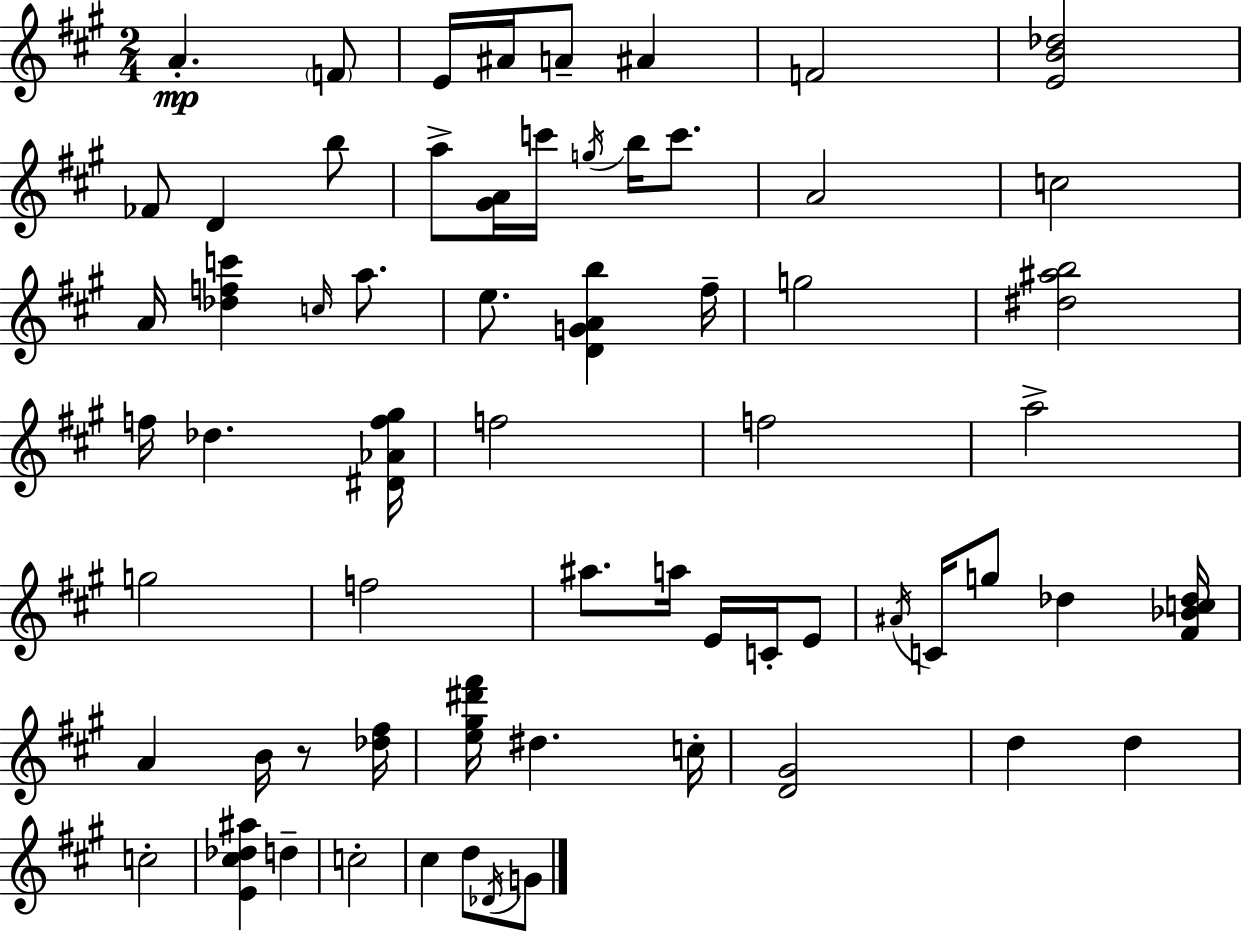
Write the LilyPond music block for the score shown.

{
  \clef treble
  \numericTimeSignature
  \time 2/4
  \key a \major
  a'4.-.\mp \parenthesize f'8 | e'16 ais'16 a'8-- ais'4 | f'2 | <e' b' des''>2 | \break fes'8 d'4 b''8 | a''8-> <gis' a'>16 c'''16 \acciaccatura { g''16 } b''16 c'''8. | a'2 | c''2 | \break a'16 <des'' f'' c'''>4 \grace { c''16 } a''8. | e''8. <d' g' a' b''>4 fis''16-- | g''2 | <dis'' ais'' b''>2 | \break f''16 des''4. <dis' aes' f'' gis''>16 | f''2 | f''2 | a''2-> | \break g''2 | f''2 | ais''8. a''16 e'16 c'16-. e'8 | \acciaccatura { ais'16 } c'16 g''8 des''4 <fis' bes' c'' des''>16 | \break a'4 b'16 r8 <des'' fis''>16 | <e'' gis'' dis''' fis'''>16 dis''4. c''16-. | <d' gis'>2 | d''4 d''4 | \break c''2-. | <e' cis'' des'' ais''>4 d''4-- | c''2-. | cis''4 d''8 \acciaccatura { des'16 } g'8 | \break \bar "|."
}